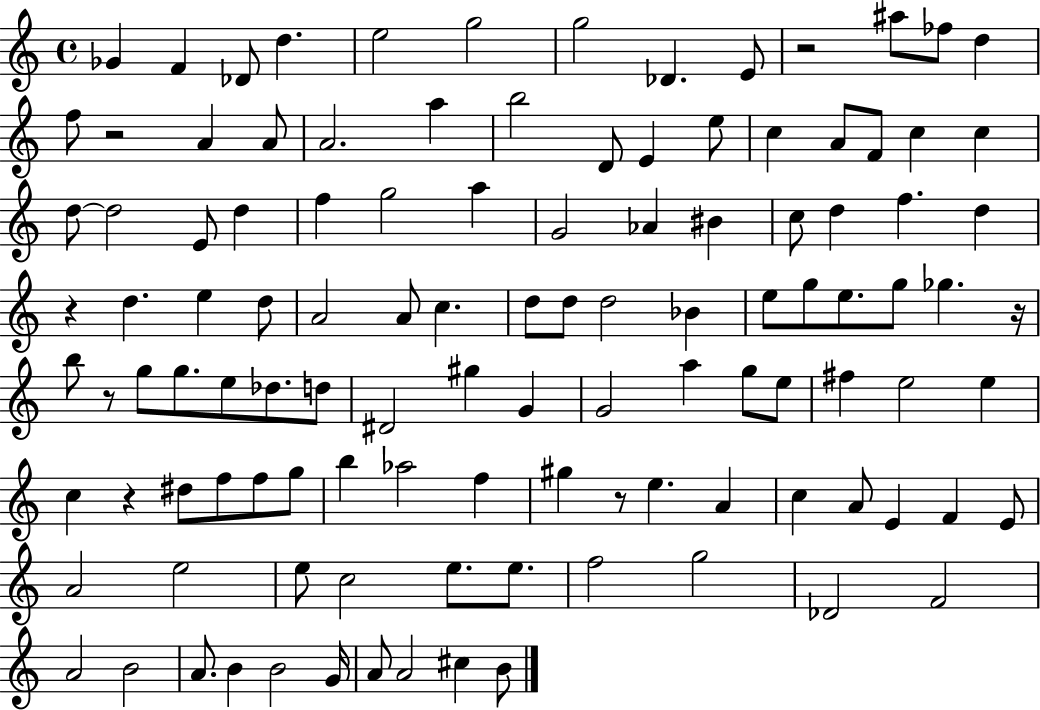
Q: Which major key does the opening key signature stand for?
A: C major